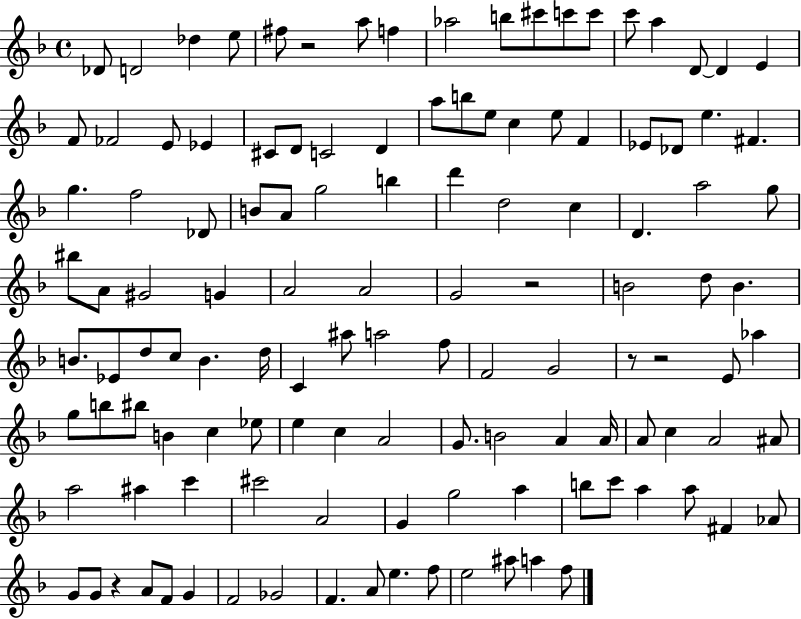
Db4/e D4/h Db5/q E5/e F#5/e R/h A5/e F5/q Ab5/h B5/e C#6/e C6/e C6/e C6/e A5/q D4/e D4/q E4/q F4/e Fb4/h E4/e Eb4/q C#4/e D4/e C4/h D4/q A5/e B5/e E5/e C5/q E5/e F4/q Eb4/e Db4/e E5/q. F#4/q. G5/q. F5/h Db4/e B4/e A4/e G5/h B5/q D6/q D5/h C5/q D4/q. A5/h G5/e B#5/e A4/e G#4/h G4/q A4/h A4/h G4/h R/h B4/h D5/e B4/q. B4/e. Eb4/e D5/e C5/e B4/q. D5/s C4/q A#5/e A5/h F5/e F4/h G4/h R/e R/h E4/e Ab5/q G5/e B5/e B#5/e B4/q C5/q Eb5/e E5/q C5/q A4/h G4/e. B4/h A4/q A4/s A4/e C5/q A4/h A#4/e A5/h A#5/q C6/q C#6/h A4/h G4/q G5/h A5/q B5/e C6/e A5/q A5/e F#4/q Ab4/e G4/e G4/e R/q A4/e F4/e G4/q F4/h Gb4/h F4/q. A4/e E5/q. F5/e E5/h A#5/e A5/q F5/e